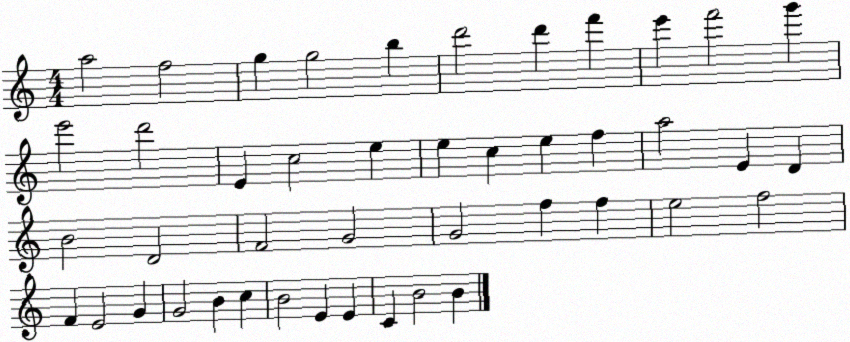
X:1
T:
M:4/4
L:1/8
K:C
a4 f4 | g2 g4 b2 | d'4 d'2 f'2 | e'2 f'4 g'2 |
e'4 d'4 | E2 c4 e2 | e2 c2 e2 f2 | a4 E2 D2 |
B4 D4 | F4 G4 | G4 f2 f2 | e4 f4 |
F2 E4 G2 | G4 B2 c2 | B4 E2 E2 | C2 B4 B2 |]